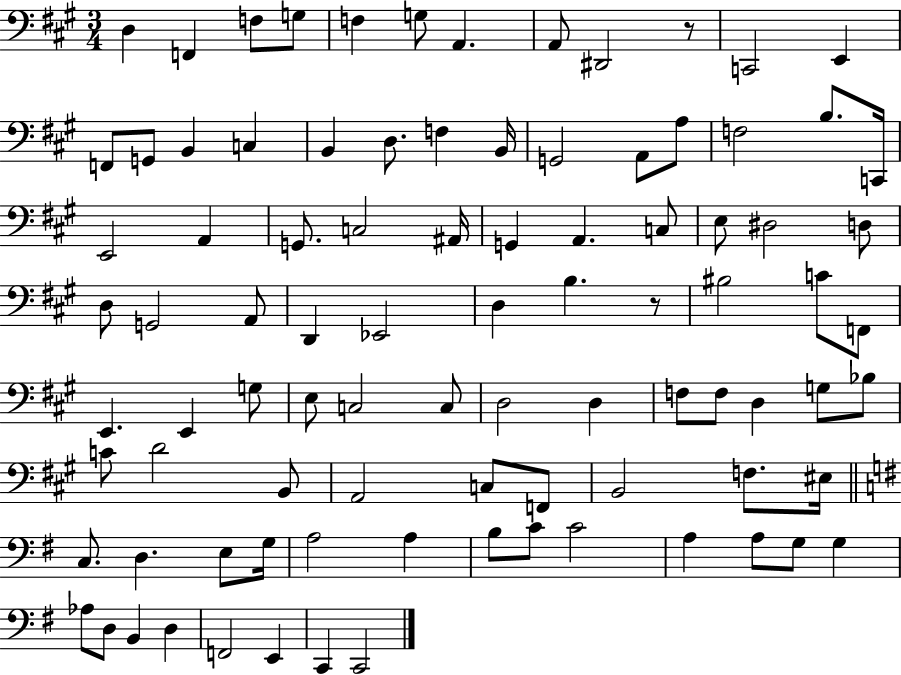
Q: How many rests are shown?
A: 2